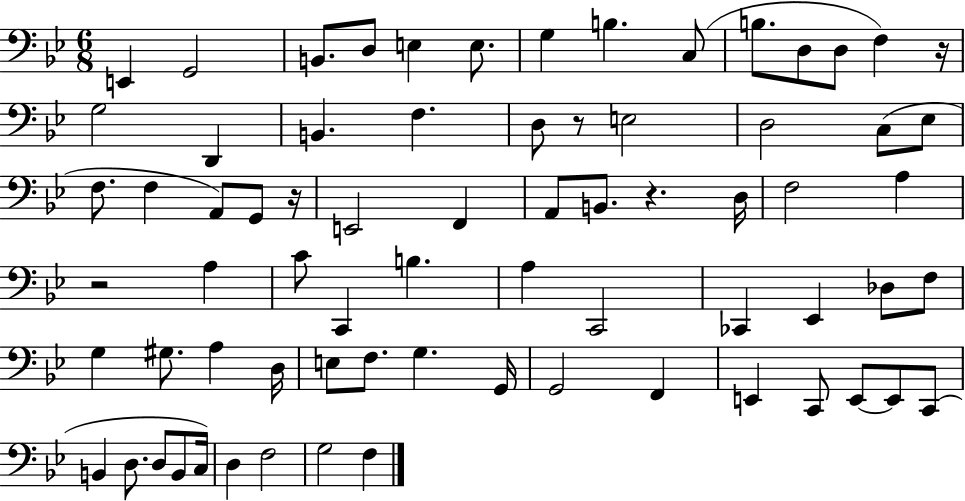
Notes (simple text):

E2/q G2/h B2/e. D3/e E3/q E3/e. G3/q B3/q. C3/e B3/e. D3/e D3/e F3/q R/s G3/h D2/q B2/q. F3/q. D3/e R/e E3/h D3/h C3/e Eb3/e F3/e. F3/q A2/e G2/e R/s E2/h F2/q A2/e B2/e. R/q. D3/s F3/h A3/q R/h A3/q C4/e C2/q B3/q. A3/q C2/h Cb2/q Eb2/q Db3/e F3/e G3/q G#3/e. A3/q D3/s E3/e F3/e. G3/q. G2/s G2/h F2/q E2/q C2/e E2/e E2/e C2/e B2/q D3/e. D3/e B2/e C3/s D3/q F3/h G3/h F3/q